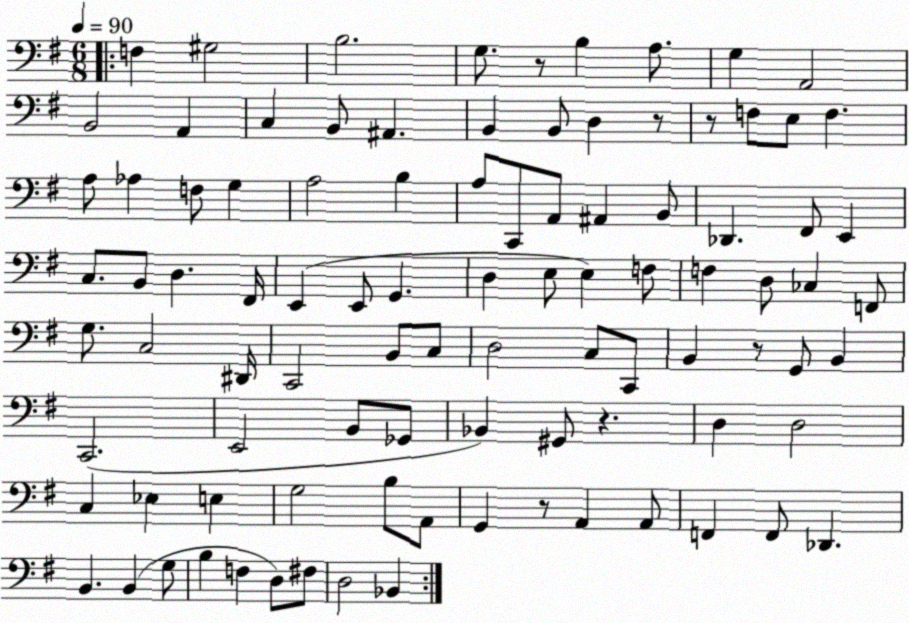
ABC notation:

X:1
T:
M:6/8
L:1/8
Q:1/4=90
K:G clef=bass
|: =F,2 ^G,4 | B,6 | G,3/2 z B,2 A,3/2 | G,2 A,,4 |
B,,4 A,,2 | C,2 B,, ^A,,3 | B,,2 B,, D,2 z | z =F, E, =F,3 |
A, _A,2 =F, G,2 | A,4 B,2 | A, C,, A,, ^A,,2 B,, | _D,,3 F,, E,,2 |
C,3/2 B,, D,3 F,,/2 | (E,,2 E,, G,,3 | D,2 E, E,2) =F, | =F,2 D, _C,2 =F,, |
G,3/2 C,4 ^D,,/2 | C,,4 B,, C, | D,4 C, C,, | B,,2 z G,, B,,2 |
(C,,6 | E,,4 B,, _G,, | _B,,2) ^G,, z3 | D,2 D,4 |
C,2 _E,2 =E,2 | G,4 B, A,, | G,,2 z A,,2 A,, | =F,,2 =F,, _D,,3 |
B,,3 (B,,2 G, | B,2 =F,2 D,) ^F, | D,4 _B,,2 :|